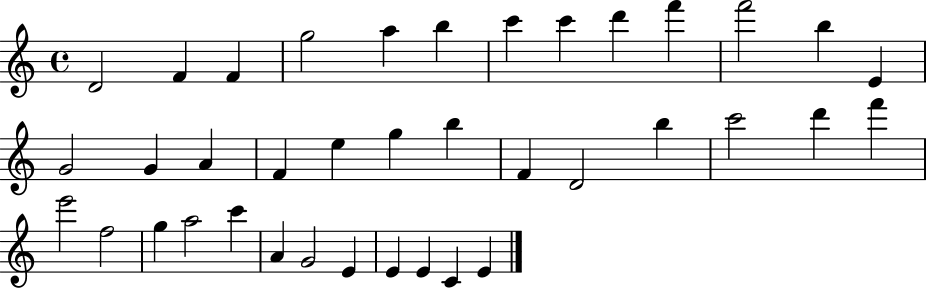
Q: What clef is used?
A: treble